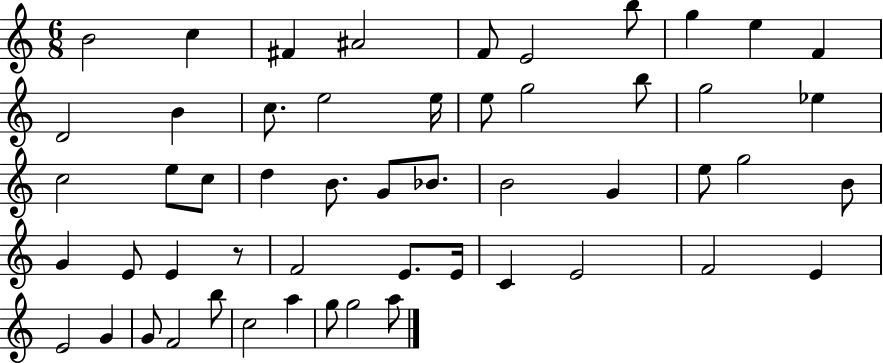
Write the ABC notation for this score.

X:1
T:
M:6/8
L:1/8
K:C
B4 c2 | ^F2 ^A4 | F E4 b | g2 e2 F2 |
D4 B2 | c3/2 e4 e/2 | e g4 b | g4 _e2 |
c4 e c | d2 B3/2 G _B3/2 | B4 G2 | e g4 B |
G2 E E2 z | F4 E3/2 E/2 | C2 E4 | F4 E2 |
E4 G2 | G F4 b | c4 a2 | g g4 a |]